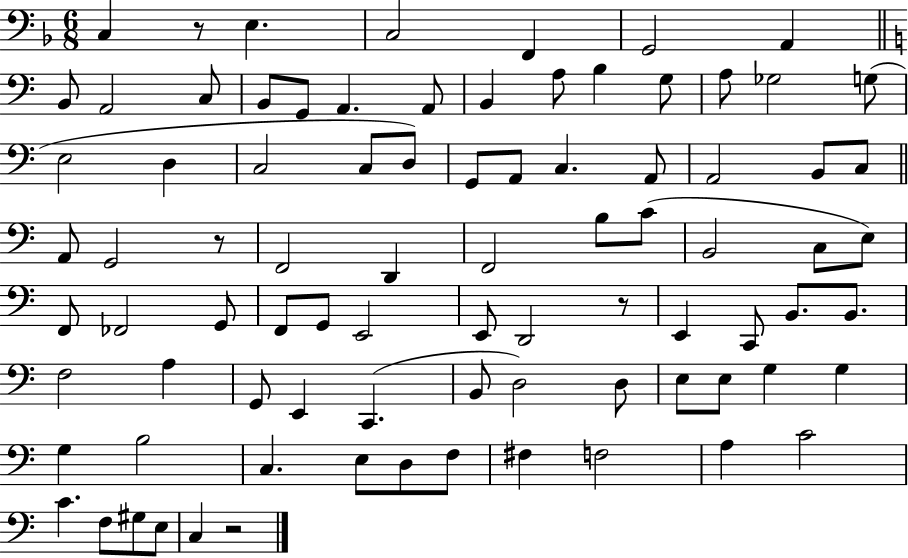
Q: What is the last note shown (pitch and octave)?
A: C3